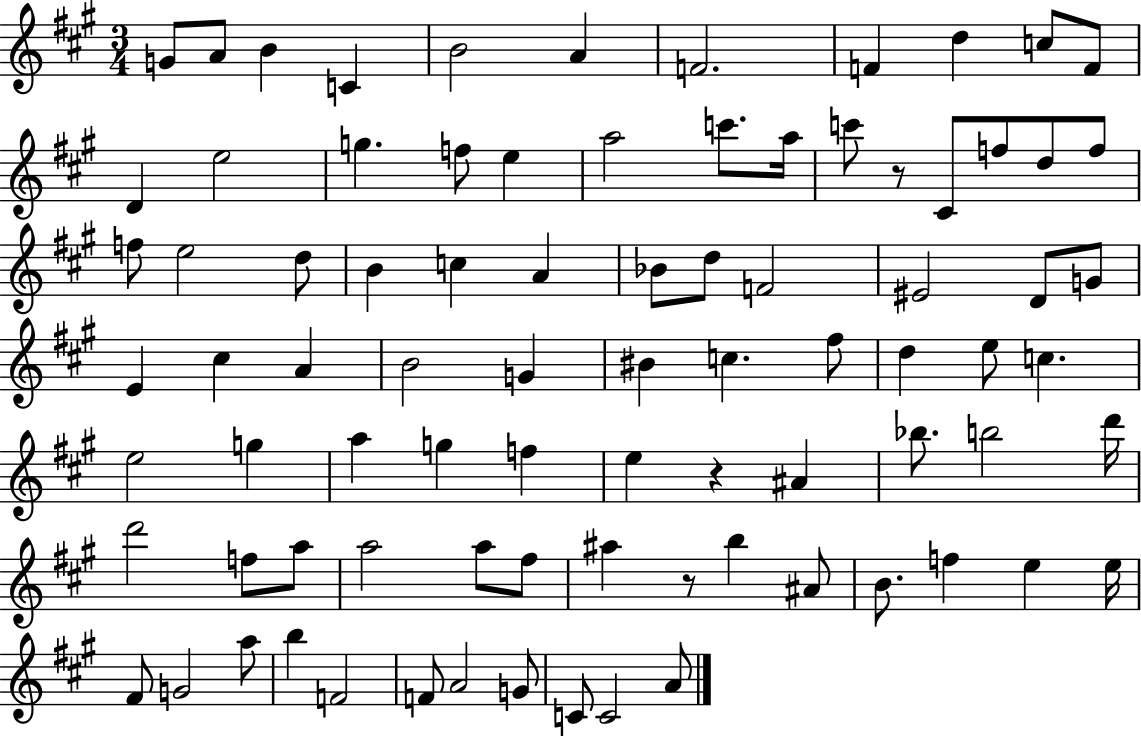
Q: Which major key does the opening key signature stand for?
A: A major